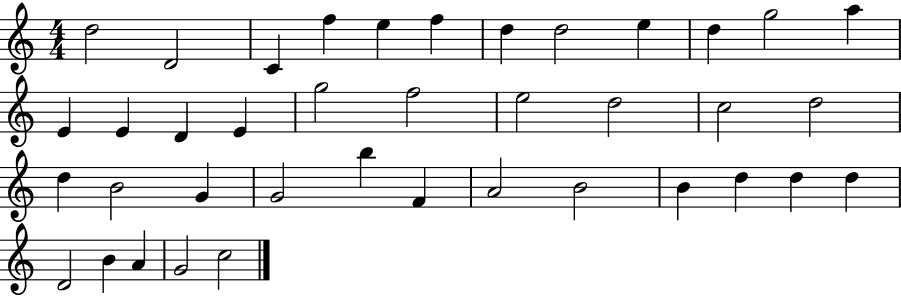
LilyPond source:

{
  \clef treble
  \numericTimeSignature
  \time 4/4
  \key c \major
  d''2 d'2 | c'4 f''4 e''4 f''4 | d''4 d''2 e''4 | d''4 g''2 a''4 | \break e'4 e'4 d'4 e'4 | g''2 f''2 | e''2 d''2 | c''2 d''2 | \break d''4 b'2 g'4 | g'2 b''4 f'4 | a'2 b'2 | b'4 d''4 d''4 d''4 | \break d'2 b'4 a'4 | g'2 c''2 | \bar "|."
}